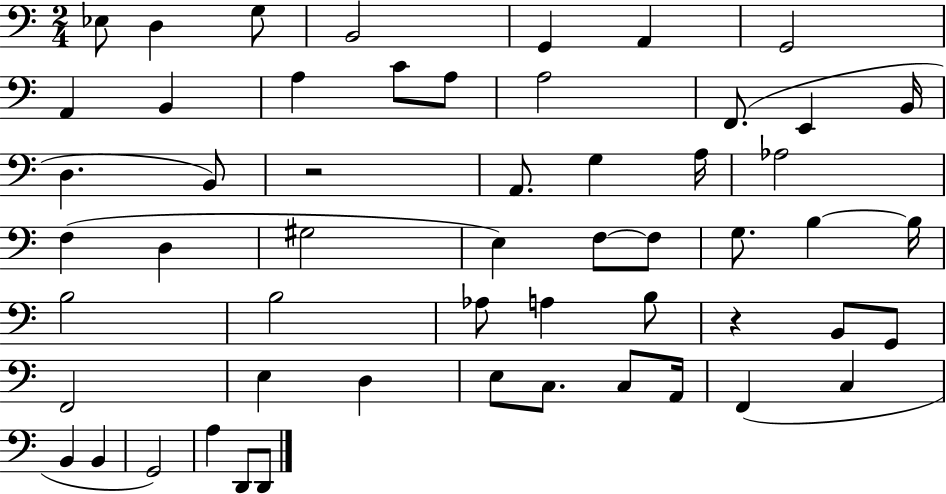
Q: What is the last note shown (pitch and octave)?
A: D2